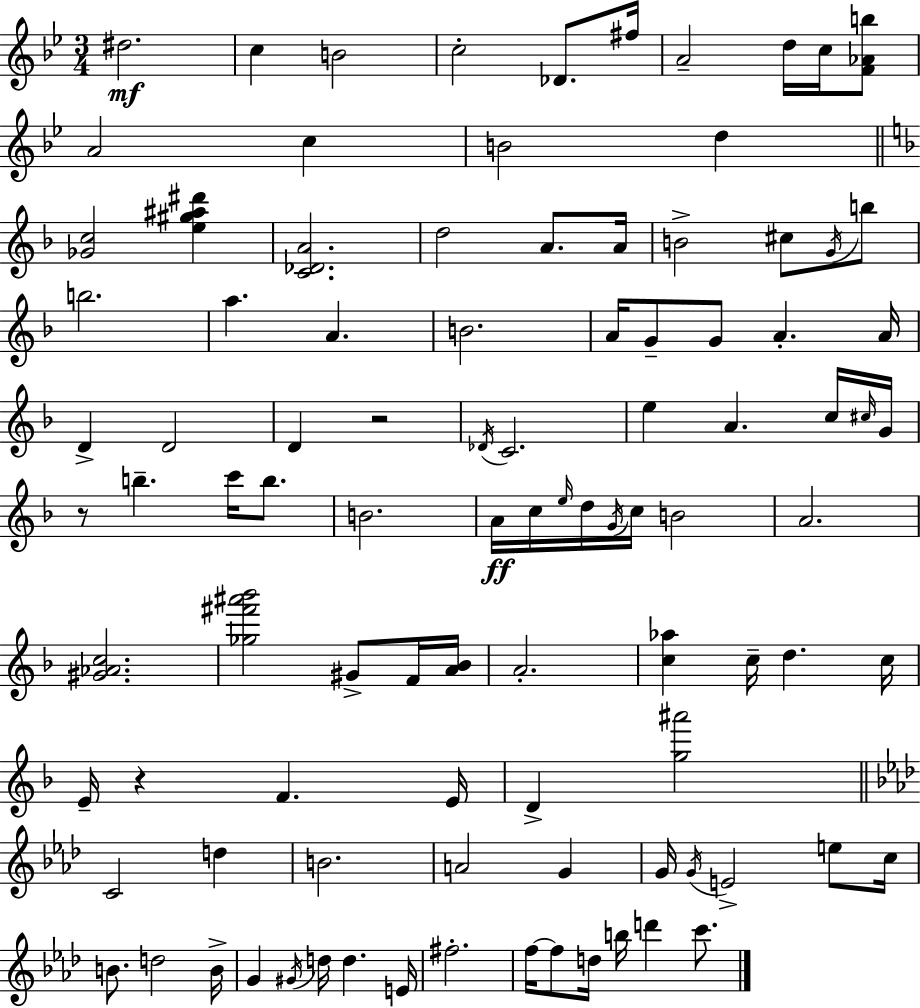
X:1
T:
M:3/4
L:1/8
K:Gm
!mf!^d6 | c2 =B4 | .c4 _D3/2 ^f/2 | !tenuto!A4 d/2 c/2 [F_A=b] |
A4 c2 | =B4 d2 ||
K:F
[_Gc]4 [e^g^a^d']2 | [C_DA]6 | d4 A3/2 A/2 | !accent!=B4 ^c {/G/2} =b |
=b6 | a3 A3 | =B6 | A/2 !tenuto!G G .A3 A/2 |
!accent!D2 D4 | D2 z4 | {/_D/2} C6 | e2 A3 c/2 {^c/2} G/2 |
z !tenuto!=b3 c'/2 =b3/2 | =B6 | !ff!A/2 c/2 {e/2} d/2 {/G/2} c/2 =B4 | A6 |
[^G_Ac]6 | [_g^f'^a'b']4 !accent!^G =F/2 [=AB]/2 | .A6 | [c_a]2 !tenuto!c/2 d3 c/2 |
!tenuto!E/2 z2 F3 E/2 | !accent!D2 [g^a']4 ||
K:Fm
C4 =d2 | =B6 | =A4 G2 | G/2 {/G/2} !accent!=E4 =e c/2 |
=B3/2 =d4 !accent!=B/2 | G2 {/^G/2} =d/2 =d3 =E/2 | .^f6 | f/2- f =d/2 =b/2 =d'2 c'3/2 |]